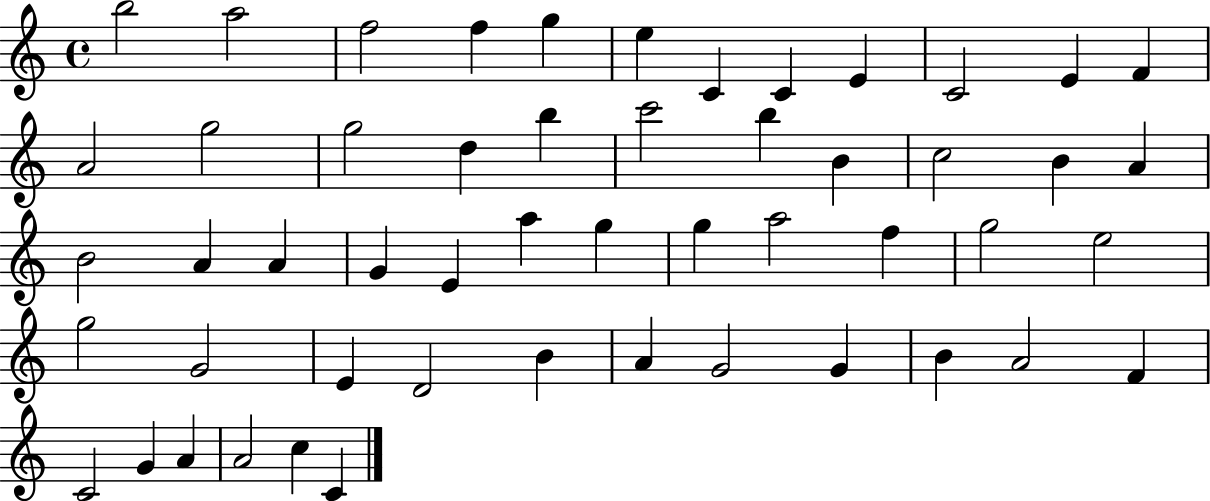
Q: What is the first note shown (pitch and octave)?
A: B5